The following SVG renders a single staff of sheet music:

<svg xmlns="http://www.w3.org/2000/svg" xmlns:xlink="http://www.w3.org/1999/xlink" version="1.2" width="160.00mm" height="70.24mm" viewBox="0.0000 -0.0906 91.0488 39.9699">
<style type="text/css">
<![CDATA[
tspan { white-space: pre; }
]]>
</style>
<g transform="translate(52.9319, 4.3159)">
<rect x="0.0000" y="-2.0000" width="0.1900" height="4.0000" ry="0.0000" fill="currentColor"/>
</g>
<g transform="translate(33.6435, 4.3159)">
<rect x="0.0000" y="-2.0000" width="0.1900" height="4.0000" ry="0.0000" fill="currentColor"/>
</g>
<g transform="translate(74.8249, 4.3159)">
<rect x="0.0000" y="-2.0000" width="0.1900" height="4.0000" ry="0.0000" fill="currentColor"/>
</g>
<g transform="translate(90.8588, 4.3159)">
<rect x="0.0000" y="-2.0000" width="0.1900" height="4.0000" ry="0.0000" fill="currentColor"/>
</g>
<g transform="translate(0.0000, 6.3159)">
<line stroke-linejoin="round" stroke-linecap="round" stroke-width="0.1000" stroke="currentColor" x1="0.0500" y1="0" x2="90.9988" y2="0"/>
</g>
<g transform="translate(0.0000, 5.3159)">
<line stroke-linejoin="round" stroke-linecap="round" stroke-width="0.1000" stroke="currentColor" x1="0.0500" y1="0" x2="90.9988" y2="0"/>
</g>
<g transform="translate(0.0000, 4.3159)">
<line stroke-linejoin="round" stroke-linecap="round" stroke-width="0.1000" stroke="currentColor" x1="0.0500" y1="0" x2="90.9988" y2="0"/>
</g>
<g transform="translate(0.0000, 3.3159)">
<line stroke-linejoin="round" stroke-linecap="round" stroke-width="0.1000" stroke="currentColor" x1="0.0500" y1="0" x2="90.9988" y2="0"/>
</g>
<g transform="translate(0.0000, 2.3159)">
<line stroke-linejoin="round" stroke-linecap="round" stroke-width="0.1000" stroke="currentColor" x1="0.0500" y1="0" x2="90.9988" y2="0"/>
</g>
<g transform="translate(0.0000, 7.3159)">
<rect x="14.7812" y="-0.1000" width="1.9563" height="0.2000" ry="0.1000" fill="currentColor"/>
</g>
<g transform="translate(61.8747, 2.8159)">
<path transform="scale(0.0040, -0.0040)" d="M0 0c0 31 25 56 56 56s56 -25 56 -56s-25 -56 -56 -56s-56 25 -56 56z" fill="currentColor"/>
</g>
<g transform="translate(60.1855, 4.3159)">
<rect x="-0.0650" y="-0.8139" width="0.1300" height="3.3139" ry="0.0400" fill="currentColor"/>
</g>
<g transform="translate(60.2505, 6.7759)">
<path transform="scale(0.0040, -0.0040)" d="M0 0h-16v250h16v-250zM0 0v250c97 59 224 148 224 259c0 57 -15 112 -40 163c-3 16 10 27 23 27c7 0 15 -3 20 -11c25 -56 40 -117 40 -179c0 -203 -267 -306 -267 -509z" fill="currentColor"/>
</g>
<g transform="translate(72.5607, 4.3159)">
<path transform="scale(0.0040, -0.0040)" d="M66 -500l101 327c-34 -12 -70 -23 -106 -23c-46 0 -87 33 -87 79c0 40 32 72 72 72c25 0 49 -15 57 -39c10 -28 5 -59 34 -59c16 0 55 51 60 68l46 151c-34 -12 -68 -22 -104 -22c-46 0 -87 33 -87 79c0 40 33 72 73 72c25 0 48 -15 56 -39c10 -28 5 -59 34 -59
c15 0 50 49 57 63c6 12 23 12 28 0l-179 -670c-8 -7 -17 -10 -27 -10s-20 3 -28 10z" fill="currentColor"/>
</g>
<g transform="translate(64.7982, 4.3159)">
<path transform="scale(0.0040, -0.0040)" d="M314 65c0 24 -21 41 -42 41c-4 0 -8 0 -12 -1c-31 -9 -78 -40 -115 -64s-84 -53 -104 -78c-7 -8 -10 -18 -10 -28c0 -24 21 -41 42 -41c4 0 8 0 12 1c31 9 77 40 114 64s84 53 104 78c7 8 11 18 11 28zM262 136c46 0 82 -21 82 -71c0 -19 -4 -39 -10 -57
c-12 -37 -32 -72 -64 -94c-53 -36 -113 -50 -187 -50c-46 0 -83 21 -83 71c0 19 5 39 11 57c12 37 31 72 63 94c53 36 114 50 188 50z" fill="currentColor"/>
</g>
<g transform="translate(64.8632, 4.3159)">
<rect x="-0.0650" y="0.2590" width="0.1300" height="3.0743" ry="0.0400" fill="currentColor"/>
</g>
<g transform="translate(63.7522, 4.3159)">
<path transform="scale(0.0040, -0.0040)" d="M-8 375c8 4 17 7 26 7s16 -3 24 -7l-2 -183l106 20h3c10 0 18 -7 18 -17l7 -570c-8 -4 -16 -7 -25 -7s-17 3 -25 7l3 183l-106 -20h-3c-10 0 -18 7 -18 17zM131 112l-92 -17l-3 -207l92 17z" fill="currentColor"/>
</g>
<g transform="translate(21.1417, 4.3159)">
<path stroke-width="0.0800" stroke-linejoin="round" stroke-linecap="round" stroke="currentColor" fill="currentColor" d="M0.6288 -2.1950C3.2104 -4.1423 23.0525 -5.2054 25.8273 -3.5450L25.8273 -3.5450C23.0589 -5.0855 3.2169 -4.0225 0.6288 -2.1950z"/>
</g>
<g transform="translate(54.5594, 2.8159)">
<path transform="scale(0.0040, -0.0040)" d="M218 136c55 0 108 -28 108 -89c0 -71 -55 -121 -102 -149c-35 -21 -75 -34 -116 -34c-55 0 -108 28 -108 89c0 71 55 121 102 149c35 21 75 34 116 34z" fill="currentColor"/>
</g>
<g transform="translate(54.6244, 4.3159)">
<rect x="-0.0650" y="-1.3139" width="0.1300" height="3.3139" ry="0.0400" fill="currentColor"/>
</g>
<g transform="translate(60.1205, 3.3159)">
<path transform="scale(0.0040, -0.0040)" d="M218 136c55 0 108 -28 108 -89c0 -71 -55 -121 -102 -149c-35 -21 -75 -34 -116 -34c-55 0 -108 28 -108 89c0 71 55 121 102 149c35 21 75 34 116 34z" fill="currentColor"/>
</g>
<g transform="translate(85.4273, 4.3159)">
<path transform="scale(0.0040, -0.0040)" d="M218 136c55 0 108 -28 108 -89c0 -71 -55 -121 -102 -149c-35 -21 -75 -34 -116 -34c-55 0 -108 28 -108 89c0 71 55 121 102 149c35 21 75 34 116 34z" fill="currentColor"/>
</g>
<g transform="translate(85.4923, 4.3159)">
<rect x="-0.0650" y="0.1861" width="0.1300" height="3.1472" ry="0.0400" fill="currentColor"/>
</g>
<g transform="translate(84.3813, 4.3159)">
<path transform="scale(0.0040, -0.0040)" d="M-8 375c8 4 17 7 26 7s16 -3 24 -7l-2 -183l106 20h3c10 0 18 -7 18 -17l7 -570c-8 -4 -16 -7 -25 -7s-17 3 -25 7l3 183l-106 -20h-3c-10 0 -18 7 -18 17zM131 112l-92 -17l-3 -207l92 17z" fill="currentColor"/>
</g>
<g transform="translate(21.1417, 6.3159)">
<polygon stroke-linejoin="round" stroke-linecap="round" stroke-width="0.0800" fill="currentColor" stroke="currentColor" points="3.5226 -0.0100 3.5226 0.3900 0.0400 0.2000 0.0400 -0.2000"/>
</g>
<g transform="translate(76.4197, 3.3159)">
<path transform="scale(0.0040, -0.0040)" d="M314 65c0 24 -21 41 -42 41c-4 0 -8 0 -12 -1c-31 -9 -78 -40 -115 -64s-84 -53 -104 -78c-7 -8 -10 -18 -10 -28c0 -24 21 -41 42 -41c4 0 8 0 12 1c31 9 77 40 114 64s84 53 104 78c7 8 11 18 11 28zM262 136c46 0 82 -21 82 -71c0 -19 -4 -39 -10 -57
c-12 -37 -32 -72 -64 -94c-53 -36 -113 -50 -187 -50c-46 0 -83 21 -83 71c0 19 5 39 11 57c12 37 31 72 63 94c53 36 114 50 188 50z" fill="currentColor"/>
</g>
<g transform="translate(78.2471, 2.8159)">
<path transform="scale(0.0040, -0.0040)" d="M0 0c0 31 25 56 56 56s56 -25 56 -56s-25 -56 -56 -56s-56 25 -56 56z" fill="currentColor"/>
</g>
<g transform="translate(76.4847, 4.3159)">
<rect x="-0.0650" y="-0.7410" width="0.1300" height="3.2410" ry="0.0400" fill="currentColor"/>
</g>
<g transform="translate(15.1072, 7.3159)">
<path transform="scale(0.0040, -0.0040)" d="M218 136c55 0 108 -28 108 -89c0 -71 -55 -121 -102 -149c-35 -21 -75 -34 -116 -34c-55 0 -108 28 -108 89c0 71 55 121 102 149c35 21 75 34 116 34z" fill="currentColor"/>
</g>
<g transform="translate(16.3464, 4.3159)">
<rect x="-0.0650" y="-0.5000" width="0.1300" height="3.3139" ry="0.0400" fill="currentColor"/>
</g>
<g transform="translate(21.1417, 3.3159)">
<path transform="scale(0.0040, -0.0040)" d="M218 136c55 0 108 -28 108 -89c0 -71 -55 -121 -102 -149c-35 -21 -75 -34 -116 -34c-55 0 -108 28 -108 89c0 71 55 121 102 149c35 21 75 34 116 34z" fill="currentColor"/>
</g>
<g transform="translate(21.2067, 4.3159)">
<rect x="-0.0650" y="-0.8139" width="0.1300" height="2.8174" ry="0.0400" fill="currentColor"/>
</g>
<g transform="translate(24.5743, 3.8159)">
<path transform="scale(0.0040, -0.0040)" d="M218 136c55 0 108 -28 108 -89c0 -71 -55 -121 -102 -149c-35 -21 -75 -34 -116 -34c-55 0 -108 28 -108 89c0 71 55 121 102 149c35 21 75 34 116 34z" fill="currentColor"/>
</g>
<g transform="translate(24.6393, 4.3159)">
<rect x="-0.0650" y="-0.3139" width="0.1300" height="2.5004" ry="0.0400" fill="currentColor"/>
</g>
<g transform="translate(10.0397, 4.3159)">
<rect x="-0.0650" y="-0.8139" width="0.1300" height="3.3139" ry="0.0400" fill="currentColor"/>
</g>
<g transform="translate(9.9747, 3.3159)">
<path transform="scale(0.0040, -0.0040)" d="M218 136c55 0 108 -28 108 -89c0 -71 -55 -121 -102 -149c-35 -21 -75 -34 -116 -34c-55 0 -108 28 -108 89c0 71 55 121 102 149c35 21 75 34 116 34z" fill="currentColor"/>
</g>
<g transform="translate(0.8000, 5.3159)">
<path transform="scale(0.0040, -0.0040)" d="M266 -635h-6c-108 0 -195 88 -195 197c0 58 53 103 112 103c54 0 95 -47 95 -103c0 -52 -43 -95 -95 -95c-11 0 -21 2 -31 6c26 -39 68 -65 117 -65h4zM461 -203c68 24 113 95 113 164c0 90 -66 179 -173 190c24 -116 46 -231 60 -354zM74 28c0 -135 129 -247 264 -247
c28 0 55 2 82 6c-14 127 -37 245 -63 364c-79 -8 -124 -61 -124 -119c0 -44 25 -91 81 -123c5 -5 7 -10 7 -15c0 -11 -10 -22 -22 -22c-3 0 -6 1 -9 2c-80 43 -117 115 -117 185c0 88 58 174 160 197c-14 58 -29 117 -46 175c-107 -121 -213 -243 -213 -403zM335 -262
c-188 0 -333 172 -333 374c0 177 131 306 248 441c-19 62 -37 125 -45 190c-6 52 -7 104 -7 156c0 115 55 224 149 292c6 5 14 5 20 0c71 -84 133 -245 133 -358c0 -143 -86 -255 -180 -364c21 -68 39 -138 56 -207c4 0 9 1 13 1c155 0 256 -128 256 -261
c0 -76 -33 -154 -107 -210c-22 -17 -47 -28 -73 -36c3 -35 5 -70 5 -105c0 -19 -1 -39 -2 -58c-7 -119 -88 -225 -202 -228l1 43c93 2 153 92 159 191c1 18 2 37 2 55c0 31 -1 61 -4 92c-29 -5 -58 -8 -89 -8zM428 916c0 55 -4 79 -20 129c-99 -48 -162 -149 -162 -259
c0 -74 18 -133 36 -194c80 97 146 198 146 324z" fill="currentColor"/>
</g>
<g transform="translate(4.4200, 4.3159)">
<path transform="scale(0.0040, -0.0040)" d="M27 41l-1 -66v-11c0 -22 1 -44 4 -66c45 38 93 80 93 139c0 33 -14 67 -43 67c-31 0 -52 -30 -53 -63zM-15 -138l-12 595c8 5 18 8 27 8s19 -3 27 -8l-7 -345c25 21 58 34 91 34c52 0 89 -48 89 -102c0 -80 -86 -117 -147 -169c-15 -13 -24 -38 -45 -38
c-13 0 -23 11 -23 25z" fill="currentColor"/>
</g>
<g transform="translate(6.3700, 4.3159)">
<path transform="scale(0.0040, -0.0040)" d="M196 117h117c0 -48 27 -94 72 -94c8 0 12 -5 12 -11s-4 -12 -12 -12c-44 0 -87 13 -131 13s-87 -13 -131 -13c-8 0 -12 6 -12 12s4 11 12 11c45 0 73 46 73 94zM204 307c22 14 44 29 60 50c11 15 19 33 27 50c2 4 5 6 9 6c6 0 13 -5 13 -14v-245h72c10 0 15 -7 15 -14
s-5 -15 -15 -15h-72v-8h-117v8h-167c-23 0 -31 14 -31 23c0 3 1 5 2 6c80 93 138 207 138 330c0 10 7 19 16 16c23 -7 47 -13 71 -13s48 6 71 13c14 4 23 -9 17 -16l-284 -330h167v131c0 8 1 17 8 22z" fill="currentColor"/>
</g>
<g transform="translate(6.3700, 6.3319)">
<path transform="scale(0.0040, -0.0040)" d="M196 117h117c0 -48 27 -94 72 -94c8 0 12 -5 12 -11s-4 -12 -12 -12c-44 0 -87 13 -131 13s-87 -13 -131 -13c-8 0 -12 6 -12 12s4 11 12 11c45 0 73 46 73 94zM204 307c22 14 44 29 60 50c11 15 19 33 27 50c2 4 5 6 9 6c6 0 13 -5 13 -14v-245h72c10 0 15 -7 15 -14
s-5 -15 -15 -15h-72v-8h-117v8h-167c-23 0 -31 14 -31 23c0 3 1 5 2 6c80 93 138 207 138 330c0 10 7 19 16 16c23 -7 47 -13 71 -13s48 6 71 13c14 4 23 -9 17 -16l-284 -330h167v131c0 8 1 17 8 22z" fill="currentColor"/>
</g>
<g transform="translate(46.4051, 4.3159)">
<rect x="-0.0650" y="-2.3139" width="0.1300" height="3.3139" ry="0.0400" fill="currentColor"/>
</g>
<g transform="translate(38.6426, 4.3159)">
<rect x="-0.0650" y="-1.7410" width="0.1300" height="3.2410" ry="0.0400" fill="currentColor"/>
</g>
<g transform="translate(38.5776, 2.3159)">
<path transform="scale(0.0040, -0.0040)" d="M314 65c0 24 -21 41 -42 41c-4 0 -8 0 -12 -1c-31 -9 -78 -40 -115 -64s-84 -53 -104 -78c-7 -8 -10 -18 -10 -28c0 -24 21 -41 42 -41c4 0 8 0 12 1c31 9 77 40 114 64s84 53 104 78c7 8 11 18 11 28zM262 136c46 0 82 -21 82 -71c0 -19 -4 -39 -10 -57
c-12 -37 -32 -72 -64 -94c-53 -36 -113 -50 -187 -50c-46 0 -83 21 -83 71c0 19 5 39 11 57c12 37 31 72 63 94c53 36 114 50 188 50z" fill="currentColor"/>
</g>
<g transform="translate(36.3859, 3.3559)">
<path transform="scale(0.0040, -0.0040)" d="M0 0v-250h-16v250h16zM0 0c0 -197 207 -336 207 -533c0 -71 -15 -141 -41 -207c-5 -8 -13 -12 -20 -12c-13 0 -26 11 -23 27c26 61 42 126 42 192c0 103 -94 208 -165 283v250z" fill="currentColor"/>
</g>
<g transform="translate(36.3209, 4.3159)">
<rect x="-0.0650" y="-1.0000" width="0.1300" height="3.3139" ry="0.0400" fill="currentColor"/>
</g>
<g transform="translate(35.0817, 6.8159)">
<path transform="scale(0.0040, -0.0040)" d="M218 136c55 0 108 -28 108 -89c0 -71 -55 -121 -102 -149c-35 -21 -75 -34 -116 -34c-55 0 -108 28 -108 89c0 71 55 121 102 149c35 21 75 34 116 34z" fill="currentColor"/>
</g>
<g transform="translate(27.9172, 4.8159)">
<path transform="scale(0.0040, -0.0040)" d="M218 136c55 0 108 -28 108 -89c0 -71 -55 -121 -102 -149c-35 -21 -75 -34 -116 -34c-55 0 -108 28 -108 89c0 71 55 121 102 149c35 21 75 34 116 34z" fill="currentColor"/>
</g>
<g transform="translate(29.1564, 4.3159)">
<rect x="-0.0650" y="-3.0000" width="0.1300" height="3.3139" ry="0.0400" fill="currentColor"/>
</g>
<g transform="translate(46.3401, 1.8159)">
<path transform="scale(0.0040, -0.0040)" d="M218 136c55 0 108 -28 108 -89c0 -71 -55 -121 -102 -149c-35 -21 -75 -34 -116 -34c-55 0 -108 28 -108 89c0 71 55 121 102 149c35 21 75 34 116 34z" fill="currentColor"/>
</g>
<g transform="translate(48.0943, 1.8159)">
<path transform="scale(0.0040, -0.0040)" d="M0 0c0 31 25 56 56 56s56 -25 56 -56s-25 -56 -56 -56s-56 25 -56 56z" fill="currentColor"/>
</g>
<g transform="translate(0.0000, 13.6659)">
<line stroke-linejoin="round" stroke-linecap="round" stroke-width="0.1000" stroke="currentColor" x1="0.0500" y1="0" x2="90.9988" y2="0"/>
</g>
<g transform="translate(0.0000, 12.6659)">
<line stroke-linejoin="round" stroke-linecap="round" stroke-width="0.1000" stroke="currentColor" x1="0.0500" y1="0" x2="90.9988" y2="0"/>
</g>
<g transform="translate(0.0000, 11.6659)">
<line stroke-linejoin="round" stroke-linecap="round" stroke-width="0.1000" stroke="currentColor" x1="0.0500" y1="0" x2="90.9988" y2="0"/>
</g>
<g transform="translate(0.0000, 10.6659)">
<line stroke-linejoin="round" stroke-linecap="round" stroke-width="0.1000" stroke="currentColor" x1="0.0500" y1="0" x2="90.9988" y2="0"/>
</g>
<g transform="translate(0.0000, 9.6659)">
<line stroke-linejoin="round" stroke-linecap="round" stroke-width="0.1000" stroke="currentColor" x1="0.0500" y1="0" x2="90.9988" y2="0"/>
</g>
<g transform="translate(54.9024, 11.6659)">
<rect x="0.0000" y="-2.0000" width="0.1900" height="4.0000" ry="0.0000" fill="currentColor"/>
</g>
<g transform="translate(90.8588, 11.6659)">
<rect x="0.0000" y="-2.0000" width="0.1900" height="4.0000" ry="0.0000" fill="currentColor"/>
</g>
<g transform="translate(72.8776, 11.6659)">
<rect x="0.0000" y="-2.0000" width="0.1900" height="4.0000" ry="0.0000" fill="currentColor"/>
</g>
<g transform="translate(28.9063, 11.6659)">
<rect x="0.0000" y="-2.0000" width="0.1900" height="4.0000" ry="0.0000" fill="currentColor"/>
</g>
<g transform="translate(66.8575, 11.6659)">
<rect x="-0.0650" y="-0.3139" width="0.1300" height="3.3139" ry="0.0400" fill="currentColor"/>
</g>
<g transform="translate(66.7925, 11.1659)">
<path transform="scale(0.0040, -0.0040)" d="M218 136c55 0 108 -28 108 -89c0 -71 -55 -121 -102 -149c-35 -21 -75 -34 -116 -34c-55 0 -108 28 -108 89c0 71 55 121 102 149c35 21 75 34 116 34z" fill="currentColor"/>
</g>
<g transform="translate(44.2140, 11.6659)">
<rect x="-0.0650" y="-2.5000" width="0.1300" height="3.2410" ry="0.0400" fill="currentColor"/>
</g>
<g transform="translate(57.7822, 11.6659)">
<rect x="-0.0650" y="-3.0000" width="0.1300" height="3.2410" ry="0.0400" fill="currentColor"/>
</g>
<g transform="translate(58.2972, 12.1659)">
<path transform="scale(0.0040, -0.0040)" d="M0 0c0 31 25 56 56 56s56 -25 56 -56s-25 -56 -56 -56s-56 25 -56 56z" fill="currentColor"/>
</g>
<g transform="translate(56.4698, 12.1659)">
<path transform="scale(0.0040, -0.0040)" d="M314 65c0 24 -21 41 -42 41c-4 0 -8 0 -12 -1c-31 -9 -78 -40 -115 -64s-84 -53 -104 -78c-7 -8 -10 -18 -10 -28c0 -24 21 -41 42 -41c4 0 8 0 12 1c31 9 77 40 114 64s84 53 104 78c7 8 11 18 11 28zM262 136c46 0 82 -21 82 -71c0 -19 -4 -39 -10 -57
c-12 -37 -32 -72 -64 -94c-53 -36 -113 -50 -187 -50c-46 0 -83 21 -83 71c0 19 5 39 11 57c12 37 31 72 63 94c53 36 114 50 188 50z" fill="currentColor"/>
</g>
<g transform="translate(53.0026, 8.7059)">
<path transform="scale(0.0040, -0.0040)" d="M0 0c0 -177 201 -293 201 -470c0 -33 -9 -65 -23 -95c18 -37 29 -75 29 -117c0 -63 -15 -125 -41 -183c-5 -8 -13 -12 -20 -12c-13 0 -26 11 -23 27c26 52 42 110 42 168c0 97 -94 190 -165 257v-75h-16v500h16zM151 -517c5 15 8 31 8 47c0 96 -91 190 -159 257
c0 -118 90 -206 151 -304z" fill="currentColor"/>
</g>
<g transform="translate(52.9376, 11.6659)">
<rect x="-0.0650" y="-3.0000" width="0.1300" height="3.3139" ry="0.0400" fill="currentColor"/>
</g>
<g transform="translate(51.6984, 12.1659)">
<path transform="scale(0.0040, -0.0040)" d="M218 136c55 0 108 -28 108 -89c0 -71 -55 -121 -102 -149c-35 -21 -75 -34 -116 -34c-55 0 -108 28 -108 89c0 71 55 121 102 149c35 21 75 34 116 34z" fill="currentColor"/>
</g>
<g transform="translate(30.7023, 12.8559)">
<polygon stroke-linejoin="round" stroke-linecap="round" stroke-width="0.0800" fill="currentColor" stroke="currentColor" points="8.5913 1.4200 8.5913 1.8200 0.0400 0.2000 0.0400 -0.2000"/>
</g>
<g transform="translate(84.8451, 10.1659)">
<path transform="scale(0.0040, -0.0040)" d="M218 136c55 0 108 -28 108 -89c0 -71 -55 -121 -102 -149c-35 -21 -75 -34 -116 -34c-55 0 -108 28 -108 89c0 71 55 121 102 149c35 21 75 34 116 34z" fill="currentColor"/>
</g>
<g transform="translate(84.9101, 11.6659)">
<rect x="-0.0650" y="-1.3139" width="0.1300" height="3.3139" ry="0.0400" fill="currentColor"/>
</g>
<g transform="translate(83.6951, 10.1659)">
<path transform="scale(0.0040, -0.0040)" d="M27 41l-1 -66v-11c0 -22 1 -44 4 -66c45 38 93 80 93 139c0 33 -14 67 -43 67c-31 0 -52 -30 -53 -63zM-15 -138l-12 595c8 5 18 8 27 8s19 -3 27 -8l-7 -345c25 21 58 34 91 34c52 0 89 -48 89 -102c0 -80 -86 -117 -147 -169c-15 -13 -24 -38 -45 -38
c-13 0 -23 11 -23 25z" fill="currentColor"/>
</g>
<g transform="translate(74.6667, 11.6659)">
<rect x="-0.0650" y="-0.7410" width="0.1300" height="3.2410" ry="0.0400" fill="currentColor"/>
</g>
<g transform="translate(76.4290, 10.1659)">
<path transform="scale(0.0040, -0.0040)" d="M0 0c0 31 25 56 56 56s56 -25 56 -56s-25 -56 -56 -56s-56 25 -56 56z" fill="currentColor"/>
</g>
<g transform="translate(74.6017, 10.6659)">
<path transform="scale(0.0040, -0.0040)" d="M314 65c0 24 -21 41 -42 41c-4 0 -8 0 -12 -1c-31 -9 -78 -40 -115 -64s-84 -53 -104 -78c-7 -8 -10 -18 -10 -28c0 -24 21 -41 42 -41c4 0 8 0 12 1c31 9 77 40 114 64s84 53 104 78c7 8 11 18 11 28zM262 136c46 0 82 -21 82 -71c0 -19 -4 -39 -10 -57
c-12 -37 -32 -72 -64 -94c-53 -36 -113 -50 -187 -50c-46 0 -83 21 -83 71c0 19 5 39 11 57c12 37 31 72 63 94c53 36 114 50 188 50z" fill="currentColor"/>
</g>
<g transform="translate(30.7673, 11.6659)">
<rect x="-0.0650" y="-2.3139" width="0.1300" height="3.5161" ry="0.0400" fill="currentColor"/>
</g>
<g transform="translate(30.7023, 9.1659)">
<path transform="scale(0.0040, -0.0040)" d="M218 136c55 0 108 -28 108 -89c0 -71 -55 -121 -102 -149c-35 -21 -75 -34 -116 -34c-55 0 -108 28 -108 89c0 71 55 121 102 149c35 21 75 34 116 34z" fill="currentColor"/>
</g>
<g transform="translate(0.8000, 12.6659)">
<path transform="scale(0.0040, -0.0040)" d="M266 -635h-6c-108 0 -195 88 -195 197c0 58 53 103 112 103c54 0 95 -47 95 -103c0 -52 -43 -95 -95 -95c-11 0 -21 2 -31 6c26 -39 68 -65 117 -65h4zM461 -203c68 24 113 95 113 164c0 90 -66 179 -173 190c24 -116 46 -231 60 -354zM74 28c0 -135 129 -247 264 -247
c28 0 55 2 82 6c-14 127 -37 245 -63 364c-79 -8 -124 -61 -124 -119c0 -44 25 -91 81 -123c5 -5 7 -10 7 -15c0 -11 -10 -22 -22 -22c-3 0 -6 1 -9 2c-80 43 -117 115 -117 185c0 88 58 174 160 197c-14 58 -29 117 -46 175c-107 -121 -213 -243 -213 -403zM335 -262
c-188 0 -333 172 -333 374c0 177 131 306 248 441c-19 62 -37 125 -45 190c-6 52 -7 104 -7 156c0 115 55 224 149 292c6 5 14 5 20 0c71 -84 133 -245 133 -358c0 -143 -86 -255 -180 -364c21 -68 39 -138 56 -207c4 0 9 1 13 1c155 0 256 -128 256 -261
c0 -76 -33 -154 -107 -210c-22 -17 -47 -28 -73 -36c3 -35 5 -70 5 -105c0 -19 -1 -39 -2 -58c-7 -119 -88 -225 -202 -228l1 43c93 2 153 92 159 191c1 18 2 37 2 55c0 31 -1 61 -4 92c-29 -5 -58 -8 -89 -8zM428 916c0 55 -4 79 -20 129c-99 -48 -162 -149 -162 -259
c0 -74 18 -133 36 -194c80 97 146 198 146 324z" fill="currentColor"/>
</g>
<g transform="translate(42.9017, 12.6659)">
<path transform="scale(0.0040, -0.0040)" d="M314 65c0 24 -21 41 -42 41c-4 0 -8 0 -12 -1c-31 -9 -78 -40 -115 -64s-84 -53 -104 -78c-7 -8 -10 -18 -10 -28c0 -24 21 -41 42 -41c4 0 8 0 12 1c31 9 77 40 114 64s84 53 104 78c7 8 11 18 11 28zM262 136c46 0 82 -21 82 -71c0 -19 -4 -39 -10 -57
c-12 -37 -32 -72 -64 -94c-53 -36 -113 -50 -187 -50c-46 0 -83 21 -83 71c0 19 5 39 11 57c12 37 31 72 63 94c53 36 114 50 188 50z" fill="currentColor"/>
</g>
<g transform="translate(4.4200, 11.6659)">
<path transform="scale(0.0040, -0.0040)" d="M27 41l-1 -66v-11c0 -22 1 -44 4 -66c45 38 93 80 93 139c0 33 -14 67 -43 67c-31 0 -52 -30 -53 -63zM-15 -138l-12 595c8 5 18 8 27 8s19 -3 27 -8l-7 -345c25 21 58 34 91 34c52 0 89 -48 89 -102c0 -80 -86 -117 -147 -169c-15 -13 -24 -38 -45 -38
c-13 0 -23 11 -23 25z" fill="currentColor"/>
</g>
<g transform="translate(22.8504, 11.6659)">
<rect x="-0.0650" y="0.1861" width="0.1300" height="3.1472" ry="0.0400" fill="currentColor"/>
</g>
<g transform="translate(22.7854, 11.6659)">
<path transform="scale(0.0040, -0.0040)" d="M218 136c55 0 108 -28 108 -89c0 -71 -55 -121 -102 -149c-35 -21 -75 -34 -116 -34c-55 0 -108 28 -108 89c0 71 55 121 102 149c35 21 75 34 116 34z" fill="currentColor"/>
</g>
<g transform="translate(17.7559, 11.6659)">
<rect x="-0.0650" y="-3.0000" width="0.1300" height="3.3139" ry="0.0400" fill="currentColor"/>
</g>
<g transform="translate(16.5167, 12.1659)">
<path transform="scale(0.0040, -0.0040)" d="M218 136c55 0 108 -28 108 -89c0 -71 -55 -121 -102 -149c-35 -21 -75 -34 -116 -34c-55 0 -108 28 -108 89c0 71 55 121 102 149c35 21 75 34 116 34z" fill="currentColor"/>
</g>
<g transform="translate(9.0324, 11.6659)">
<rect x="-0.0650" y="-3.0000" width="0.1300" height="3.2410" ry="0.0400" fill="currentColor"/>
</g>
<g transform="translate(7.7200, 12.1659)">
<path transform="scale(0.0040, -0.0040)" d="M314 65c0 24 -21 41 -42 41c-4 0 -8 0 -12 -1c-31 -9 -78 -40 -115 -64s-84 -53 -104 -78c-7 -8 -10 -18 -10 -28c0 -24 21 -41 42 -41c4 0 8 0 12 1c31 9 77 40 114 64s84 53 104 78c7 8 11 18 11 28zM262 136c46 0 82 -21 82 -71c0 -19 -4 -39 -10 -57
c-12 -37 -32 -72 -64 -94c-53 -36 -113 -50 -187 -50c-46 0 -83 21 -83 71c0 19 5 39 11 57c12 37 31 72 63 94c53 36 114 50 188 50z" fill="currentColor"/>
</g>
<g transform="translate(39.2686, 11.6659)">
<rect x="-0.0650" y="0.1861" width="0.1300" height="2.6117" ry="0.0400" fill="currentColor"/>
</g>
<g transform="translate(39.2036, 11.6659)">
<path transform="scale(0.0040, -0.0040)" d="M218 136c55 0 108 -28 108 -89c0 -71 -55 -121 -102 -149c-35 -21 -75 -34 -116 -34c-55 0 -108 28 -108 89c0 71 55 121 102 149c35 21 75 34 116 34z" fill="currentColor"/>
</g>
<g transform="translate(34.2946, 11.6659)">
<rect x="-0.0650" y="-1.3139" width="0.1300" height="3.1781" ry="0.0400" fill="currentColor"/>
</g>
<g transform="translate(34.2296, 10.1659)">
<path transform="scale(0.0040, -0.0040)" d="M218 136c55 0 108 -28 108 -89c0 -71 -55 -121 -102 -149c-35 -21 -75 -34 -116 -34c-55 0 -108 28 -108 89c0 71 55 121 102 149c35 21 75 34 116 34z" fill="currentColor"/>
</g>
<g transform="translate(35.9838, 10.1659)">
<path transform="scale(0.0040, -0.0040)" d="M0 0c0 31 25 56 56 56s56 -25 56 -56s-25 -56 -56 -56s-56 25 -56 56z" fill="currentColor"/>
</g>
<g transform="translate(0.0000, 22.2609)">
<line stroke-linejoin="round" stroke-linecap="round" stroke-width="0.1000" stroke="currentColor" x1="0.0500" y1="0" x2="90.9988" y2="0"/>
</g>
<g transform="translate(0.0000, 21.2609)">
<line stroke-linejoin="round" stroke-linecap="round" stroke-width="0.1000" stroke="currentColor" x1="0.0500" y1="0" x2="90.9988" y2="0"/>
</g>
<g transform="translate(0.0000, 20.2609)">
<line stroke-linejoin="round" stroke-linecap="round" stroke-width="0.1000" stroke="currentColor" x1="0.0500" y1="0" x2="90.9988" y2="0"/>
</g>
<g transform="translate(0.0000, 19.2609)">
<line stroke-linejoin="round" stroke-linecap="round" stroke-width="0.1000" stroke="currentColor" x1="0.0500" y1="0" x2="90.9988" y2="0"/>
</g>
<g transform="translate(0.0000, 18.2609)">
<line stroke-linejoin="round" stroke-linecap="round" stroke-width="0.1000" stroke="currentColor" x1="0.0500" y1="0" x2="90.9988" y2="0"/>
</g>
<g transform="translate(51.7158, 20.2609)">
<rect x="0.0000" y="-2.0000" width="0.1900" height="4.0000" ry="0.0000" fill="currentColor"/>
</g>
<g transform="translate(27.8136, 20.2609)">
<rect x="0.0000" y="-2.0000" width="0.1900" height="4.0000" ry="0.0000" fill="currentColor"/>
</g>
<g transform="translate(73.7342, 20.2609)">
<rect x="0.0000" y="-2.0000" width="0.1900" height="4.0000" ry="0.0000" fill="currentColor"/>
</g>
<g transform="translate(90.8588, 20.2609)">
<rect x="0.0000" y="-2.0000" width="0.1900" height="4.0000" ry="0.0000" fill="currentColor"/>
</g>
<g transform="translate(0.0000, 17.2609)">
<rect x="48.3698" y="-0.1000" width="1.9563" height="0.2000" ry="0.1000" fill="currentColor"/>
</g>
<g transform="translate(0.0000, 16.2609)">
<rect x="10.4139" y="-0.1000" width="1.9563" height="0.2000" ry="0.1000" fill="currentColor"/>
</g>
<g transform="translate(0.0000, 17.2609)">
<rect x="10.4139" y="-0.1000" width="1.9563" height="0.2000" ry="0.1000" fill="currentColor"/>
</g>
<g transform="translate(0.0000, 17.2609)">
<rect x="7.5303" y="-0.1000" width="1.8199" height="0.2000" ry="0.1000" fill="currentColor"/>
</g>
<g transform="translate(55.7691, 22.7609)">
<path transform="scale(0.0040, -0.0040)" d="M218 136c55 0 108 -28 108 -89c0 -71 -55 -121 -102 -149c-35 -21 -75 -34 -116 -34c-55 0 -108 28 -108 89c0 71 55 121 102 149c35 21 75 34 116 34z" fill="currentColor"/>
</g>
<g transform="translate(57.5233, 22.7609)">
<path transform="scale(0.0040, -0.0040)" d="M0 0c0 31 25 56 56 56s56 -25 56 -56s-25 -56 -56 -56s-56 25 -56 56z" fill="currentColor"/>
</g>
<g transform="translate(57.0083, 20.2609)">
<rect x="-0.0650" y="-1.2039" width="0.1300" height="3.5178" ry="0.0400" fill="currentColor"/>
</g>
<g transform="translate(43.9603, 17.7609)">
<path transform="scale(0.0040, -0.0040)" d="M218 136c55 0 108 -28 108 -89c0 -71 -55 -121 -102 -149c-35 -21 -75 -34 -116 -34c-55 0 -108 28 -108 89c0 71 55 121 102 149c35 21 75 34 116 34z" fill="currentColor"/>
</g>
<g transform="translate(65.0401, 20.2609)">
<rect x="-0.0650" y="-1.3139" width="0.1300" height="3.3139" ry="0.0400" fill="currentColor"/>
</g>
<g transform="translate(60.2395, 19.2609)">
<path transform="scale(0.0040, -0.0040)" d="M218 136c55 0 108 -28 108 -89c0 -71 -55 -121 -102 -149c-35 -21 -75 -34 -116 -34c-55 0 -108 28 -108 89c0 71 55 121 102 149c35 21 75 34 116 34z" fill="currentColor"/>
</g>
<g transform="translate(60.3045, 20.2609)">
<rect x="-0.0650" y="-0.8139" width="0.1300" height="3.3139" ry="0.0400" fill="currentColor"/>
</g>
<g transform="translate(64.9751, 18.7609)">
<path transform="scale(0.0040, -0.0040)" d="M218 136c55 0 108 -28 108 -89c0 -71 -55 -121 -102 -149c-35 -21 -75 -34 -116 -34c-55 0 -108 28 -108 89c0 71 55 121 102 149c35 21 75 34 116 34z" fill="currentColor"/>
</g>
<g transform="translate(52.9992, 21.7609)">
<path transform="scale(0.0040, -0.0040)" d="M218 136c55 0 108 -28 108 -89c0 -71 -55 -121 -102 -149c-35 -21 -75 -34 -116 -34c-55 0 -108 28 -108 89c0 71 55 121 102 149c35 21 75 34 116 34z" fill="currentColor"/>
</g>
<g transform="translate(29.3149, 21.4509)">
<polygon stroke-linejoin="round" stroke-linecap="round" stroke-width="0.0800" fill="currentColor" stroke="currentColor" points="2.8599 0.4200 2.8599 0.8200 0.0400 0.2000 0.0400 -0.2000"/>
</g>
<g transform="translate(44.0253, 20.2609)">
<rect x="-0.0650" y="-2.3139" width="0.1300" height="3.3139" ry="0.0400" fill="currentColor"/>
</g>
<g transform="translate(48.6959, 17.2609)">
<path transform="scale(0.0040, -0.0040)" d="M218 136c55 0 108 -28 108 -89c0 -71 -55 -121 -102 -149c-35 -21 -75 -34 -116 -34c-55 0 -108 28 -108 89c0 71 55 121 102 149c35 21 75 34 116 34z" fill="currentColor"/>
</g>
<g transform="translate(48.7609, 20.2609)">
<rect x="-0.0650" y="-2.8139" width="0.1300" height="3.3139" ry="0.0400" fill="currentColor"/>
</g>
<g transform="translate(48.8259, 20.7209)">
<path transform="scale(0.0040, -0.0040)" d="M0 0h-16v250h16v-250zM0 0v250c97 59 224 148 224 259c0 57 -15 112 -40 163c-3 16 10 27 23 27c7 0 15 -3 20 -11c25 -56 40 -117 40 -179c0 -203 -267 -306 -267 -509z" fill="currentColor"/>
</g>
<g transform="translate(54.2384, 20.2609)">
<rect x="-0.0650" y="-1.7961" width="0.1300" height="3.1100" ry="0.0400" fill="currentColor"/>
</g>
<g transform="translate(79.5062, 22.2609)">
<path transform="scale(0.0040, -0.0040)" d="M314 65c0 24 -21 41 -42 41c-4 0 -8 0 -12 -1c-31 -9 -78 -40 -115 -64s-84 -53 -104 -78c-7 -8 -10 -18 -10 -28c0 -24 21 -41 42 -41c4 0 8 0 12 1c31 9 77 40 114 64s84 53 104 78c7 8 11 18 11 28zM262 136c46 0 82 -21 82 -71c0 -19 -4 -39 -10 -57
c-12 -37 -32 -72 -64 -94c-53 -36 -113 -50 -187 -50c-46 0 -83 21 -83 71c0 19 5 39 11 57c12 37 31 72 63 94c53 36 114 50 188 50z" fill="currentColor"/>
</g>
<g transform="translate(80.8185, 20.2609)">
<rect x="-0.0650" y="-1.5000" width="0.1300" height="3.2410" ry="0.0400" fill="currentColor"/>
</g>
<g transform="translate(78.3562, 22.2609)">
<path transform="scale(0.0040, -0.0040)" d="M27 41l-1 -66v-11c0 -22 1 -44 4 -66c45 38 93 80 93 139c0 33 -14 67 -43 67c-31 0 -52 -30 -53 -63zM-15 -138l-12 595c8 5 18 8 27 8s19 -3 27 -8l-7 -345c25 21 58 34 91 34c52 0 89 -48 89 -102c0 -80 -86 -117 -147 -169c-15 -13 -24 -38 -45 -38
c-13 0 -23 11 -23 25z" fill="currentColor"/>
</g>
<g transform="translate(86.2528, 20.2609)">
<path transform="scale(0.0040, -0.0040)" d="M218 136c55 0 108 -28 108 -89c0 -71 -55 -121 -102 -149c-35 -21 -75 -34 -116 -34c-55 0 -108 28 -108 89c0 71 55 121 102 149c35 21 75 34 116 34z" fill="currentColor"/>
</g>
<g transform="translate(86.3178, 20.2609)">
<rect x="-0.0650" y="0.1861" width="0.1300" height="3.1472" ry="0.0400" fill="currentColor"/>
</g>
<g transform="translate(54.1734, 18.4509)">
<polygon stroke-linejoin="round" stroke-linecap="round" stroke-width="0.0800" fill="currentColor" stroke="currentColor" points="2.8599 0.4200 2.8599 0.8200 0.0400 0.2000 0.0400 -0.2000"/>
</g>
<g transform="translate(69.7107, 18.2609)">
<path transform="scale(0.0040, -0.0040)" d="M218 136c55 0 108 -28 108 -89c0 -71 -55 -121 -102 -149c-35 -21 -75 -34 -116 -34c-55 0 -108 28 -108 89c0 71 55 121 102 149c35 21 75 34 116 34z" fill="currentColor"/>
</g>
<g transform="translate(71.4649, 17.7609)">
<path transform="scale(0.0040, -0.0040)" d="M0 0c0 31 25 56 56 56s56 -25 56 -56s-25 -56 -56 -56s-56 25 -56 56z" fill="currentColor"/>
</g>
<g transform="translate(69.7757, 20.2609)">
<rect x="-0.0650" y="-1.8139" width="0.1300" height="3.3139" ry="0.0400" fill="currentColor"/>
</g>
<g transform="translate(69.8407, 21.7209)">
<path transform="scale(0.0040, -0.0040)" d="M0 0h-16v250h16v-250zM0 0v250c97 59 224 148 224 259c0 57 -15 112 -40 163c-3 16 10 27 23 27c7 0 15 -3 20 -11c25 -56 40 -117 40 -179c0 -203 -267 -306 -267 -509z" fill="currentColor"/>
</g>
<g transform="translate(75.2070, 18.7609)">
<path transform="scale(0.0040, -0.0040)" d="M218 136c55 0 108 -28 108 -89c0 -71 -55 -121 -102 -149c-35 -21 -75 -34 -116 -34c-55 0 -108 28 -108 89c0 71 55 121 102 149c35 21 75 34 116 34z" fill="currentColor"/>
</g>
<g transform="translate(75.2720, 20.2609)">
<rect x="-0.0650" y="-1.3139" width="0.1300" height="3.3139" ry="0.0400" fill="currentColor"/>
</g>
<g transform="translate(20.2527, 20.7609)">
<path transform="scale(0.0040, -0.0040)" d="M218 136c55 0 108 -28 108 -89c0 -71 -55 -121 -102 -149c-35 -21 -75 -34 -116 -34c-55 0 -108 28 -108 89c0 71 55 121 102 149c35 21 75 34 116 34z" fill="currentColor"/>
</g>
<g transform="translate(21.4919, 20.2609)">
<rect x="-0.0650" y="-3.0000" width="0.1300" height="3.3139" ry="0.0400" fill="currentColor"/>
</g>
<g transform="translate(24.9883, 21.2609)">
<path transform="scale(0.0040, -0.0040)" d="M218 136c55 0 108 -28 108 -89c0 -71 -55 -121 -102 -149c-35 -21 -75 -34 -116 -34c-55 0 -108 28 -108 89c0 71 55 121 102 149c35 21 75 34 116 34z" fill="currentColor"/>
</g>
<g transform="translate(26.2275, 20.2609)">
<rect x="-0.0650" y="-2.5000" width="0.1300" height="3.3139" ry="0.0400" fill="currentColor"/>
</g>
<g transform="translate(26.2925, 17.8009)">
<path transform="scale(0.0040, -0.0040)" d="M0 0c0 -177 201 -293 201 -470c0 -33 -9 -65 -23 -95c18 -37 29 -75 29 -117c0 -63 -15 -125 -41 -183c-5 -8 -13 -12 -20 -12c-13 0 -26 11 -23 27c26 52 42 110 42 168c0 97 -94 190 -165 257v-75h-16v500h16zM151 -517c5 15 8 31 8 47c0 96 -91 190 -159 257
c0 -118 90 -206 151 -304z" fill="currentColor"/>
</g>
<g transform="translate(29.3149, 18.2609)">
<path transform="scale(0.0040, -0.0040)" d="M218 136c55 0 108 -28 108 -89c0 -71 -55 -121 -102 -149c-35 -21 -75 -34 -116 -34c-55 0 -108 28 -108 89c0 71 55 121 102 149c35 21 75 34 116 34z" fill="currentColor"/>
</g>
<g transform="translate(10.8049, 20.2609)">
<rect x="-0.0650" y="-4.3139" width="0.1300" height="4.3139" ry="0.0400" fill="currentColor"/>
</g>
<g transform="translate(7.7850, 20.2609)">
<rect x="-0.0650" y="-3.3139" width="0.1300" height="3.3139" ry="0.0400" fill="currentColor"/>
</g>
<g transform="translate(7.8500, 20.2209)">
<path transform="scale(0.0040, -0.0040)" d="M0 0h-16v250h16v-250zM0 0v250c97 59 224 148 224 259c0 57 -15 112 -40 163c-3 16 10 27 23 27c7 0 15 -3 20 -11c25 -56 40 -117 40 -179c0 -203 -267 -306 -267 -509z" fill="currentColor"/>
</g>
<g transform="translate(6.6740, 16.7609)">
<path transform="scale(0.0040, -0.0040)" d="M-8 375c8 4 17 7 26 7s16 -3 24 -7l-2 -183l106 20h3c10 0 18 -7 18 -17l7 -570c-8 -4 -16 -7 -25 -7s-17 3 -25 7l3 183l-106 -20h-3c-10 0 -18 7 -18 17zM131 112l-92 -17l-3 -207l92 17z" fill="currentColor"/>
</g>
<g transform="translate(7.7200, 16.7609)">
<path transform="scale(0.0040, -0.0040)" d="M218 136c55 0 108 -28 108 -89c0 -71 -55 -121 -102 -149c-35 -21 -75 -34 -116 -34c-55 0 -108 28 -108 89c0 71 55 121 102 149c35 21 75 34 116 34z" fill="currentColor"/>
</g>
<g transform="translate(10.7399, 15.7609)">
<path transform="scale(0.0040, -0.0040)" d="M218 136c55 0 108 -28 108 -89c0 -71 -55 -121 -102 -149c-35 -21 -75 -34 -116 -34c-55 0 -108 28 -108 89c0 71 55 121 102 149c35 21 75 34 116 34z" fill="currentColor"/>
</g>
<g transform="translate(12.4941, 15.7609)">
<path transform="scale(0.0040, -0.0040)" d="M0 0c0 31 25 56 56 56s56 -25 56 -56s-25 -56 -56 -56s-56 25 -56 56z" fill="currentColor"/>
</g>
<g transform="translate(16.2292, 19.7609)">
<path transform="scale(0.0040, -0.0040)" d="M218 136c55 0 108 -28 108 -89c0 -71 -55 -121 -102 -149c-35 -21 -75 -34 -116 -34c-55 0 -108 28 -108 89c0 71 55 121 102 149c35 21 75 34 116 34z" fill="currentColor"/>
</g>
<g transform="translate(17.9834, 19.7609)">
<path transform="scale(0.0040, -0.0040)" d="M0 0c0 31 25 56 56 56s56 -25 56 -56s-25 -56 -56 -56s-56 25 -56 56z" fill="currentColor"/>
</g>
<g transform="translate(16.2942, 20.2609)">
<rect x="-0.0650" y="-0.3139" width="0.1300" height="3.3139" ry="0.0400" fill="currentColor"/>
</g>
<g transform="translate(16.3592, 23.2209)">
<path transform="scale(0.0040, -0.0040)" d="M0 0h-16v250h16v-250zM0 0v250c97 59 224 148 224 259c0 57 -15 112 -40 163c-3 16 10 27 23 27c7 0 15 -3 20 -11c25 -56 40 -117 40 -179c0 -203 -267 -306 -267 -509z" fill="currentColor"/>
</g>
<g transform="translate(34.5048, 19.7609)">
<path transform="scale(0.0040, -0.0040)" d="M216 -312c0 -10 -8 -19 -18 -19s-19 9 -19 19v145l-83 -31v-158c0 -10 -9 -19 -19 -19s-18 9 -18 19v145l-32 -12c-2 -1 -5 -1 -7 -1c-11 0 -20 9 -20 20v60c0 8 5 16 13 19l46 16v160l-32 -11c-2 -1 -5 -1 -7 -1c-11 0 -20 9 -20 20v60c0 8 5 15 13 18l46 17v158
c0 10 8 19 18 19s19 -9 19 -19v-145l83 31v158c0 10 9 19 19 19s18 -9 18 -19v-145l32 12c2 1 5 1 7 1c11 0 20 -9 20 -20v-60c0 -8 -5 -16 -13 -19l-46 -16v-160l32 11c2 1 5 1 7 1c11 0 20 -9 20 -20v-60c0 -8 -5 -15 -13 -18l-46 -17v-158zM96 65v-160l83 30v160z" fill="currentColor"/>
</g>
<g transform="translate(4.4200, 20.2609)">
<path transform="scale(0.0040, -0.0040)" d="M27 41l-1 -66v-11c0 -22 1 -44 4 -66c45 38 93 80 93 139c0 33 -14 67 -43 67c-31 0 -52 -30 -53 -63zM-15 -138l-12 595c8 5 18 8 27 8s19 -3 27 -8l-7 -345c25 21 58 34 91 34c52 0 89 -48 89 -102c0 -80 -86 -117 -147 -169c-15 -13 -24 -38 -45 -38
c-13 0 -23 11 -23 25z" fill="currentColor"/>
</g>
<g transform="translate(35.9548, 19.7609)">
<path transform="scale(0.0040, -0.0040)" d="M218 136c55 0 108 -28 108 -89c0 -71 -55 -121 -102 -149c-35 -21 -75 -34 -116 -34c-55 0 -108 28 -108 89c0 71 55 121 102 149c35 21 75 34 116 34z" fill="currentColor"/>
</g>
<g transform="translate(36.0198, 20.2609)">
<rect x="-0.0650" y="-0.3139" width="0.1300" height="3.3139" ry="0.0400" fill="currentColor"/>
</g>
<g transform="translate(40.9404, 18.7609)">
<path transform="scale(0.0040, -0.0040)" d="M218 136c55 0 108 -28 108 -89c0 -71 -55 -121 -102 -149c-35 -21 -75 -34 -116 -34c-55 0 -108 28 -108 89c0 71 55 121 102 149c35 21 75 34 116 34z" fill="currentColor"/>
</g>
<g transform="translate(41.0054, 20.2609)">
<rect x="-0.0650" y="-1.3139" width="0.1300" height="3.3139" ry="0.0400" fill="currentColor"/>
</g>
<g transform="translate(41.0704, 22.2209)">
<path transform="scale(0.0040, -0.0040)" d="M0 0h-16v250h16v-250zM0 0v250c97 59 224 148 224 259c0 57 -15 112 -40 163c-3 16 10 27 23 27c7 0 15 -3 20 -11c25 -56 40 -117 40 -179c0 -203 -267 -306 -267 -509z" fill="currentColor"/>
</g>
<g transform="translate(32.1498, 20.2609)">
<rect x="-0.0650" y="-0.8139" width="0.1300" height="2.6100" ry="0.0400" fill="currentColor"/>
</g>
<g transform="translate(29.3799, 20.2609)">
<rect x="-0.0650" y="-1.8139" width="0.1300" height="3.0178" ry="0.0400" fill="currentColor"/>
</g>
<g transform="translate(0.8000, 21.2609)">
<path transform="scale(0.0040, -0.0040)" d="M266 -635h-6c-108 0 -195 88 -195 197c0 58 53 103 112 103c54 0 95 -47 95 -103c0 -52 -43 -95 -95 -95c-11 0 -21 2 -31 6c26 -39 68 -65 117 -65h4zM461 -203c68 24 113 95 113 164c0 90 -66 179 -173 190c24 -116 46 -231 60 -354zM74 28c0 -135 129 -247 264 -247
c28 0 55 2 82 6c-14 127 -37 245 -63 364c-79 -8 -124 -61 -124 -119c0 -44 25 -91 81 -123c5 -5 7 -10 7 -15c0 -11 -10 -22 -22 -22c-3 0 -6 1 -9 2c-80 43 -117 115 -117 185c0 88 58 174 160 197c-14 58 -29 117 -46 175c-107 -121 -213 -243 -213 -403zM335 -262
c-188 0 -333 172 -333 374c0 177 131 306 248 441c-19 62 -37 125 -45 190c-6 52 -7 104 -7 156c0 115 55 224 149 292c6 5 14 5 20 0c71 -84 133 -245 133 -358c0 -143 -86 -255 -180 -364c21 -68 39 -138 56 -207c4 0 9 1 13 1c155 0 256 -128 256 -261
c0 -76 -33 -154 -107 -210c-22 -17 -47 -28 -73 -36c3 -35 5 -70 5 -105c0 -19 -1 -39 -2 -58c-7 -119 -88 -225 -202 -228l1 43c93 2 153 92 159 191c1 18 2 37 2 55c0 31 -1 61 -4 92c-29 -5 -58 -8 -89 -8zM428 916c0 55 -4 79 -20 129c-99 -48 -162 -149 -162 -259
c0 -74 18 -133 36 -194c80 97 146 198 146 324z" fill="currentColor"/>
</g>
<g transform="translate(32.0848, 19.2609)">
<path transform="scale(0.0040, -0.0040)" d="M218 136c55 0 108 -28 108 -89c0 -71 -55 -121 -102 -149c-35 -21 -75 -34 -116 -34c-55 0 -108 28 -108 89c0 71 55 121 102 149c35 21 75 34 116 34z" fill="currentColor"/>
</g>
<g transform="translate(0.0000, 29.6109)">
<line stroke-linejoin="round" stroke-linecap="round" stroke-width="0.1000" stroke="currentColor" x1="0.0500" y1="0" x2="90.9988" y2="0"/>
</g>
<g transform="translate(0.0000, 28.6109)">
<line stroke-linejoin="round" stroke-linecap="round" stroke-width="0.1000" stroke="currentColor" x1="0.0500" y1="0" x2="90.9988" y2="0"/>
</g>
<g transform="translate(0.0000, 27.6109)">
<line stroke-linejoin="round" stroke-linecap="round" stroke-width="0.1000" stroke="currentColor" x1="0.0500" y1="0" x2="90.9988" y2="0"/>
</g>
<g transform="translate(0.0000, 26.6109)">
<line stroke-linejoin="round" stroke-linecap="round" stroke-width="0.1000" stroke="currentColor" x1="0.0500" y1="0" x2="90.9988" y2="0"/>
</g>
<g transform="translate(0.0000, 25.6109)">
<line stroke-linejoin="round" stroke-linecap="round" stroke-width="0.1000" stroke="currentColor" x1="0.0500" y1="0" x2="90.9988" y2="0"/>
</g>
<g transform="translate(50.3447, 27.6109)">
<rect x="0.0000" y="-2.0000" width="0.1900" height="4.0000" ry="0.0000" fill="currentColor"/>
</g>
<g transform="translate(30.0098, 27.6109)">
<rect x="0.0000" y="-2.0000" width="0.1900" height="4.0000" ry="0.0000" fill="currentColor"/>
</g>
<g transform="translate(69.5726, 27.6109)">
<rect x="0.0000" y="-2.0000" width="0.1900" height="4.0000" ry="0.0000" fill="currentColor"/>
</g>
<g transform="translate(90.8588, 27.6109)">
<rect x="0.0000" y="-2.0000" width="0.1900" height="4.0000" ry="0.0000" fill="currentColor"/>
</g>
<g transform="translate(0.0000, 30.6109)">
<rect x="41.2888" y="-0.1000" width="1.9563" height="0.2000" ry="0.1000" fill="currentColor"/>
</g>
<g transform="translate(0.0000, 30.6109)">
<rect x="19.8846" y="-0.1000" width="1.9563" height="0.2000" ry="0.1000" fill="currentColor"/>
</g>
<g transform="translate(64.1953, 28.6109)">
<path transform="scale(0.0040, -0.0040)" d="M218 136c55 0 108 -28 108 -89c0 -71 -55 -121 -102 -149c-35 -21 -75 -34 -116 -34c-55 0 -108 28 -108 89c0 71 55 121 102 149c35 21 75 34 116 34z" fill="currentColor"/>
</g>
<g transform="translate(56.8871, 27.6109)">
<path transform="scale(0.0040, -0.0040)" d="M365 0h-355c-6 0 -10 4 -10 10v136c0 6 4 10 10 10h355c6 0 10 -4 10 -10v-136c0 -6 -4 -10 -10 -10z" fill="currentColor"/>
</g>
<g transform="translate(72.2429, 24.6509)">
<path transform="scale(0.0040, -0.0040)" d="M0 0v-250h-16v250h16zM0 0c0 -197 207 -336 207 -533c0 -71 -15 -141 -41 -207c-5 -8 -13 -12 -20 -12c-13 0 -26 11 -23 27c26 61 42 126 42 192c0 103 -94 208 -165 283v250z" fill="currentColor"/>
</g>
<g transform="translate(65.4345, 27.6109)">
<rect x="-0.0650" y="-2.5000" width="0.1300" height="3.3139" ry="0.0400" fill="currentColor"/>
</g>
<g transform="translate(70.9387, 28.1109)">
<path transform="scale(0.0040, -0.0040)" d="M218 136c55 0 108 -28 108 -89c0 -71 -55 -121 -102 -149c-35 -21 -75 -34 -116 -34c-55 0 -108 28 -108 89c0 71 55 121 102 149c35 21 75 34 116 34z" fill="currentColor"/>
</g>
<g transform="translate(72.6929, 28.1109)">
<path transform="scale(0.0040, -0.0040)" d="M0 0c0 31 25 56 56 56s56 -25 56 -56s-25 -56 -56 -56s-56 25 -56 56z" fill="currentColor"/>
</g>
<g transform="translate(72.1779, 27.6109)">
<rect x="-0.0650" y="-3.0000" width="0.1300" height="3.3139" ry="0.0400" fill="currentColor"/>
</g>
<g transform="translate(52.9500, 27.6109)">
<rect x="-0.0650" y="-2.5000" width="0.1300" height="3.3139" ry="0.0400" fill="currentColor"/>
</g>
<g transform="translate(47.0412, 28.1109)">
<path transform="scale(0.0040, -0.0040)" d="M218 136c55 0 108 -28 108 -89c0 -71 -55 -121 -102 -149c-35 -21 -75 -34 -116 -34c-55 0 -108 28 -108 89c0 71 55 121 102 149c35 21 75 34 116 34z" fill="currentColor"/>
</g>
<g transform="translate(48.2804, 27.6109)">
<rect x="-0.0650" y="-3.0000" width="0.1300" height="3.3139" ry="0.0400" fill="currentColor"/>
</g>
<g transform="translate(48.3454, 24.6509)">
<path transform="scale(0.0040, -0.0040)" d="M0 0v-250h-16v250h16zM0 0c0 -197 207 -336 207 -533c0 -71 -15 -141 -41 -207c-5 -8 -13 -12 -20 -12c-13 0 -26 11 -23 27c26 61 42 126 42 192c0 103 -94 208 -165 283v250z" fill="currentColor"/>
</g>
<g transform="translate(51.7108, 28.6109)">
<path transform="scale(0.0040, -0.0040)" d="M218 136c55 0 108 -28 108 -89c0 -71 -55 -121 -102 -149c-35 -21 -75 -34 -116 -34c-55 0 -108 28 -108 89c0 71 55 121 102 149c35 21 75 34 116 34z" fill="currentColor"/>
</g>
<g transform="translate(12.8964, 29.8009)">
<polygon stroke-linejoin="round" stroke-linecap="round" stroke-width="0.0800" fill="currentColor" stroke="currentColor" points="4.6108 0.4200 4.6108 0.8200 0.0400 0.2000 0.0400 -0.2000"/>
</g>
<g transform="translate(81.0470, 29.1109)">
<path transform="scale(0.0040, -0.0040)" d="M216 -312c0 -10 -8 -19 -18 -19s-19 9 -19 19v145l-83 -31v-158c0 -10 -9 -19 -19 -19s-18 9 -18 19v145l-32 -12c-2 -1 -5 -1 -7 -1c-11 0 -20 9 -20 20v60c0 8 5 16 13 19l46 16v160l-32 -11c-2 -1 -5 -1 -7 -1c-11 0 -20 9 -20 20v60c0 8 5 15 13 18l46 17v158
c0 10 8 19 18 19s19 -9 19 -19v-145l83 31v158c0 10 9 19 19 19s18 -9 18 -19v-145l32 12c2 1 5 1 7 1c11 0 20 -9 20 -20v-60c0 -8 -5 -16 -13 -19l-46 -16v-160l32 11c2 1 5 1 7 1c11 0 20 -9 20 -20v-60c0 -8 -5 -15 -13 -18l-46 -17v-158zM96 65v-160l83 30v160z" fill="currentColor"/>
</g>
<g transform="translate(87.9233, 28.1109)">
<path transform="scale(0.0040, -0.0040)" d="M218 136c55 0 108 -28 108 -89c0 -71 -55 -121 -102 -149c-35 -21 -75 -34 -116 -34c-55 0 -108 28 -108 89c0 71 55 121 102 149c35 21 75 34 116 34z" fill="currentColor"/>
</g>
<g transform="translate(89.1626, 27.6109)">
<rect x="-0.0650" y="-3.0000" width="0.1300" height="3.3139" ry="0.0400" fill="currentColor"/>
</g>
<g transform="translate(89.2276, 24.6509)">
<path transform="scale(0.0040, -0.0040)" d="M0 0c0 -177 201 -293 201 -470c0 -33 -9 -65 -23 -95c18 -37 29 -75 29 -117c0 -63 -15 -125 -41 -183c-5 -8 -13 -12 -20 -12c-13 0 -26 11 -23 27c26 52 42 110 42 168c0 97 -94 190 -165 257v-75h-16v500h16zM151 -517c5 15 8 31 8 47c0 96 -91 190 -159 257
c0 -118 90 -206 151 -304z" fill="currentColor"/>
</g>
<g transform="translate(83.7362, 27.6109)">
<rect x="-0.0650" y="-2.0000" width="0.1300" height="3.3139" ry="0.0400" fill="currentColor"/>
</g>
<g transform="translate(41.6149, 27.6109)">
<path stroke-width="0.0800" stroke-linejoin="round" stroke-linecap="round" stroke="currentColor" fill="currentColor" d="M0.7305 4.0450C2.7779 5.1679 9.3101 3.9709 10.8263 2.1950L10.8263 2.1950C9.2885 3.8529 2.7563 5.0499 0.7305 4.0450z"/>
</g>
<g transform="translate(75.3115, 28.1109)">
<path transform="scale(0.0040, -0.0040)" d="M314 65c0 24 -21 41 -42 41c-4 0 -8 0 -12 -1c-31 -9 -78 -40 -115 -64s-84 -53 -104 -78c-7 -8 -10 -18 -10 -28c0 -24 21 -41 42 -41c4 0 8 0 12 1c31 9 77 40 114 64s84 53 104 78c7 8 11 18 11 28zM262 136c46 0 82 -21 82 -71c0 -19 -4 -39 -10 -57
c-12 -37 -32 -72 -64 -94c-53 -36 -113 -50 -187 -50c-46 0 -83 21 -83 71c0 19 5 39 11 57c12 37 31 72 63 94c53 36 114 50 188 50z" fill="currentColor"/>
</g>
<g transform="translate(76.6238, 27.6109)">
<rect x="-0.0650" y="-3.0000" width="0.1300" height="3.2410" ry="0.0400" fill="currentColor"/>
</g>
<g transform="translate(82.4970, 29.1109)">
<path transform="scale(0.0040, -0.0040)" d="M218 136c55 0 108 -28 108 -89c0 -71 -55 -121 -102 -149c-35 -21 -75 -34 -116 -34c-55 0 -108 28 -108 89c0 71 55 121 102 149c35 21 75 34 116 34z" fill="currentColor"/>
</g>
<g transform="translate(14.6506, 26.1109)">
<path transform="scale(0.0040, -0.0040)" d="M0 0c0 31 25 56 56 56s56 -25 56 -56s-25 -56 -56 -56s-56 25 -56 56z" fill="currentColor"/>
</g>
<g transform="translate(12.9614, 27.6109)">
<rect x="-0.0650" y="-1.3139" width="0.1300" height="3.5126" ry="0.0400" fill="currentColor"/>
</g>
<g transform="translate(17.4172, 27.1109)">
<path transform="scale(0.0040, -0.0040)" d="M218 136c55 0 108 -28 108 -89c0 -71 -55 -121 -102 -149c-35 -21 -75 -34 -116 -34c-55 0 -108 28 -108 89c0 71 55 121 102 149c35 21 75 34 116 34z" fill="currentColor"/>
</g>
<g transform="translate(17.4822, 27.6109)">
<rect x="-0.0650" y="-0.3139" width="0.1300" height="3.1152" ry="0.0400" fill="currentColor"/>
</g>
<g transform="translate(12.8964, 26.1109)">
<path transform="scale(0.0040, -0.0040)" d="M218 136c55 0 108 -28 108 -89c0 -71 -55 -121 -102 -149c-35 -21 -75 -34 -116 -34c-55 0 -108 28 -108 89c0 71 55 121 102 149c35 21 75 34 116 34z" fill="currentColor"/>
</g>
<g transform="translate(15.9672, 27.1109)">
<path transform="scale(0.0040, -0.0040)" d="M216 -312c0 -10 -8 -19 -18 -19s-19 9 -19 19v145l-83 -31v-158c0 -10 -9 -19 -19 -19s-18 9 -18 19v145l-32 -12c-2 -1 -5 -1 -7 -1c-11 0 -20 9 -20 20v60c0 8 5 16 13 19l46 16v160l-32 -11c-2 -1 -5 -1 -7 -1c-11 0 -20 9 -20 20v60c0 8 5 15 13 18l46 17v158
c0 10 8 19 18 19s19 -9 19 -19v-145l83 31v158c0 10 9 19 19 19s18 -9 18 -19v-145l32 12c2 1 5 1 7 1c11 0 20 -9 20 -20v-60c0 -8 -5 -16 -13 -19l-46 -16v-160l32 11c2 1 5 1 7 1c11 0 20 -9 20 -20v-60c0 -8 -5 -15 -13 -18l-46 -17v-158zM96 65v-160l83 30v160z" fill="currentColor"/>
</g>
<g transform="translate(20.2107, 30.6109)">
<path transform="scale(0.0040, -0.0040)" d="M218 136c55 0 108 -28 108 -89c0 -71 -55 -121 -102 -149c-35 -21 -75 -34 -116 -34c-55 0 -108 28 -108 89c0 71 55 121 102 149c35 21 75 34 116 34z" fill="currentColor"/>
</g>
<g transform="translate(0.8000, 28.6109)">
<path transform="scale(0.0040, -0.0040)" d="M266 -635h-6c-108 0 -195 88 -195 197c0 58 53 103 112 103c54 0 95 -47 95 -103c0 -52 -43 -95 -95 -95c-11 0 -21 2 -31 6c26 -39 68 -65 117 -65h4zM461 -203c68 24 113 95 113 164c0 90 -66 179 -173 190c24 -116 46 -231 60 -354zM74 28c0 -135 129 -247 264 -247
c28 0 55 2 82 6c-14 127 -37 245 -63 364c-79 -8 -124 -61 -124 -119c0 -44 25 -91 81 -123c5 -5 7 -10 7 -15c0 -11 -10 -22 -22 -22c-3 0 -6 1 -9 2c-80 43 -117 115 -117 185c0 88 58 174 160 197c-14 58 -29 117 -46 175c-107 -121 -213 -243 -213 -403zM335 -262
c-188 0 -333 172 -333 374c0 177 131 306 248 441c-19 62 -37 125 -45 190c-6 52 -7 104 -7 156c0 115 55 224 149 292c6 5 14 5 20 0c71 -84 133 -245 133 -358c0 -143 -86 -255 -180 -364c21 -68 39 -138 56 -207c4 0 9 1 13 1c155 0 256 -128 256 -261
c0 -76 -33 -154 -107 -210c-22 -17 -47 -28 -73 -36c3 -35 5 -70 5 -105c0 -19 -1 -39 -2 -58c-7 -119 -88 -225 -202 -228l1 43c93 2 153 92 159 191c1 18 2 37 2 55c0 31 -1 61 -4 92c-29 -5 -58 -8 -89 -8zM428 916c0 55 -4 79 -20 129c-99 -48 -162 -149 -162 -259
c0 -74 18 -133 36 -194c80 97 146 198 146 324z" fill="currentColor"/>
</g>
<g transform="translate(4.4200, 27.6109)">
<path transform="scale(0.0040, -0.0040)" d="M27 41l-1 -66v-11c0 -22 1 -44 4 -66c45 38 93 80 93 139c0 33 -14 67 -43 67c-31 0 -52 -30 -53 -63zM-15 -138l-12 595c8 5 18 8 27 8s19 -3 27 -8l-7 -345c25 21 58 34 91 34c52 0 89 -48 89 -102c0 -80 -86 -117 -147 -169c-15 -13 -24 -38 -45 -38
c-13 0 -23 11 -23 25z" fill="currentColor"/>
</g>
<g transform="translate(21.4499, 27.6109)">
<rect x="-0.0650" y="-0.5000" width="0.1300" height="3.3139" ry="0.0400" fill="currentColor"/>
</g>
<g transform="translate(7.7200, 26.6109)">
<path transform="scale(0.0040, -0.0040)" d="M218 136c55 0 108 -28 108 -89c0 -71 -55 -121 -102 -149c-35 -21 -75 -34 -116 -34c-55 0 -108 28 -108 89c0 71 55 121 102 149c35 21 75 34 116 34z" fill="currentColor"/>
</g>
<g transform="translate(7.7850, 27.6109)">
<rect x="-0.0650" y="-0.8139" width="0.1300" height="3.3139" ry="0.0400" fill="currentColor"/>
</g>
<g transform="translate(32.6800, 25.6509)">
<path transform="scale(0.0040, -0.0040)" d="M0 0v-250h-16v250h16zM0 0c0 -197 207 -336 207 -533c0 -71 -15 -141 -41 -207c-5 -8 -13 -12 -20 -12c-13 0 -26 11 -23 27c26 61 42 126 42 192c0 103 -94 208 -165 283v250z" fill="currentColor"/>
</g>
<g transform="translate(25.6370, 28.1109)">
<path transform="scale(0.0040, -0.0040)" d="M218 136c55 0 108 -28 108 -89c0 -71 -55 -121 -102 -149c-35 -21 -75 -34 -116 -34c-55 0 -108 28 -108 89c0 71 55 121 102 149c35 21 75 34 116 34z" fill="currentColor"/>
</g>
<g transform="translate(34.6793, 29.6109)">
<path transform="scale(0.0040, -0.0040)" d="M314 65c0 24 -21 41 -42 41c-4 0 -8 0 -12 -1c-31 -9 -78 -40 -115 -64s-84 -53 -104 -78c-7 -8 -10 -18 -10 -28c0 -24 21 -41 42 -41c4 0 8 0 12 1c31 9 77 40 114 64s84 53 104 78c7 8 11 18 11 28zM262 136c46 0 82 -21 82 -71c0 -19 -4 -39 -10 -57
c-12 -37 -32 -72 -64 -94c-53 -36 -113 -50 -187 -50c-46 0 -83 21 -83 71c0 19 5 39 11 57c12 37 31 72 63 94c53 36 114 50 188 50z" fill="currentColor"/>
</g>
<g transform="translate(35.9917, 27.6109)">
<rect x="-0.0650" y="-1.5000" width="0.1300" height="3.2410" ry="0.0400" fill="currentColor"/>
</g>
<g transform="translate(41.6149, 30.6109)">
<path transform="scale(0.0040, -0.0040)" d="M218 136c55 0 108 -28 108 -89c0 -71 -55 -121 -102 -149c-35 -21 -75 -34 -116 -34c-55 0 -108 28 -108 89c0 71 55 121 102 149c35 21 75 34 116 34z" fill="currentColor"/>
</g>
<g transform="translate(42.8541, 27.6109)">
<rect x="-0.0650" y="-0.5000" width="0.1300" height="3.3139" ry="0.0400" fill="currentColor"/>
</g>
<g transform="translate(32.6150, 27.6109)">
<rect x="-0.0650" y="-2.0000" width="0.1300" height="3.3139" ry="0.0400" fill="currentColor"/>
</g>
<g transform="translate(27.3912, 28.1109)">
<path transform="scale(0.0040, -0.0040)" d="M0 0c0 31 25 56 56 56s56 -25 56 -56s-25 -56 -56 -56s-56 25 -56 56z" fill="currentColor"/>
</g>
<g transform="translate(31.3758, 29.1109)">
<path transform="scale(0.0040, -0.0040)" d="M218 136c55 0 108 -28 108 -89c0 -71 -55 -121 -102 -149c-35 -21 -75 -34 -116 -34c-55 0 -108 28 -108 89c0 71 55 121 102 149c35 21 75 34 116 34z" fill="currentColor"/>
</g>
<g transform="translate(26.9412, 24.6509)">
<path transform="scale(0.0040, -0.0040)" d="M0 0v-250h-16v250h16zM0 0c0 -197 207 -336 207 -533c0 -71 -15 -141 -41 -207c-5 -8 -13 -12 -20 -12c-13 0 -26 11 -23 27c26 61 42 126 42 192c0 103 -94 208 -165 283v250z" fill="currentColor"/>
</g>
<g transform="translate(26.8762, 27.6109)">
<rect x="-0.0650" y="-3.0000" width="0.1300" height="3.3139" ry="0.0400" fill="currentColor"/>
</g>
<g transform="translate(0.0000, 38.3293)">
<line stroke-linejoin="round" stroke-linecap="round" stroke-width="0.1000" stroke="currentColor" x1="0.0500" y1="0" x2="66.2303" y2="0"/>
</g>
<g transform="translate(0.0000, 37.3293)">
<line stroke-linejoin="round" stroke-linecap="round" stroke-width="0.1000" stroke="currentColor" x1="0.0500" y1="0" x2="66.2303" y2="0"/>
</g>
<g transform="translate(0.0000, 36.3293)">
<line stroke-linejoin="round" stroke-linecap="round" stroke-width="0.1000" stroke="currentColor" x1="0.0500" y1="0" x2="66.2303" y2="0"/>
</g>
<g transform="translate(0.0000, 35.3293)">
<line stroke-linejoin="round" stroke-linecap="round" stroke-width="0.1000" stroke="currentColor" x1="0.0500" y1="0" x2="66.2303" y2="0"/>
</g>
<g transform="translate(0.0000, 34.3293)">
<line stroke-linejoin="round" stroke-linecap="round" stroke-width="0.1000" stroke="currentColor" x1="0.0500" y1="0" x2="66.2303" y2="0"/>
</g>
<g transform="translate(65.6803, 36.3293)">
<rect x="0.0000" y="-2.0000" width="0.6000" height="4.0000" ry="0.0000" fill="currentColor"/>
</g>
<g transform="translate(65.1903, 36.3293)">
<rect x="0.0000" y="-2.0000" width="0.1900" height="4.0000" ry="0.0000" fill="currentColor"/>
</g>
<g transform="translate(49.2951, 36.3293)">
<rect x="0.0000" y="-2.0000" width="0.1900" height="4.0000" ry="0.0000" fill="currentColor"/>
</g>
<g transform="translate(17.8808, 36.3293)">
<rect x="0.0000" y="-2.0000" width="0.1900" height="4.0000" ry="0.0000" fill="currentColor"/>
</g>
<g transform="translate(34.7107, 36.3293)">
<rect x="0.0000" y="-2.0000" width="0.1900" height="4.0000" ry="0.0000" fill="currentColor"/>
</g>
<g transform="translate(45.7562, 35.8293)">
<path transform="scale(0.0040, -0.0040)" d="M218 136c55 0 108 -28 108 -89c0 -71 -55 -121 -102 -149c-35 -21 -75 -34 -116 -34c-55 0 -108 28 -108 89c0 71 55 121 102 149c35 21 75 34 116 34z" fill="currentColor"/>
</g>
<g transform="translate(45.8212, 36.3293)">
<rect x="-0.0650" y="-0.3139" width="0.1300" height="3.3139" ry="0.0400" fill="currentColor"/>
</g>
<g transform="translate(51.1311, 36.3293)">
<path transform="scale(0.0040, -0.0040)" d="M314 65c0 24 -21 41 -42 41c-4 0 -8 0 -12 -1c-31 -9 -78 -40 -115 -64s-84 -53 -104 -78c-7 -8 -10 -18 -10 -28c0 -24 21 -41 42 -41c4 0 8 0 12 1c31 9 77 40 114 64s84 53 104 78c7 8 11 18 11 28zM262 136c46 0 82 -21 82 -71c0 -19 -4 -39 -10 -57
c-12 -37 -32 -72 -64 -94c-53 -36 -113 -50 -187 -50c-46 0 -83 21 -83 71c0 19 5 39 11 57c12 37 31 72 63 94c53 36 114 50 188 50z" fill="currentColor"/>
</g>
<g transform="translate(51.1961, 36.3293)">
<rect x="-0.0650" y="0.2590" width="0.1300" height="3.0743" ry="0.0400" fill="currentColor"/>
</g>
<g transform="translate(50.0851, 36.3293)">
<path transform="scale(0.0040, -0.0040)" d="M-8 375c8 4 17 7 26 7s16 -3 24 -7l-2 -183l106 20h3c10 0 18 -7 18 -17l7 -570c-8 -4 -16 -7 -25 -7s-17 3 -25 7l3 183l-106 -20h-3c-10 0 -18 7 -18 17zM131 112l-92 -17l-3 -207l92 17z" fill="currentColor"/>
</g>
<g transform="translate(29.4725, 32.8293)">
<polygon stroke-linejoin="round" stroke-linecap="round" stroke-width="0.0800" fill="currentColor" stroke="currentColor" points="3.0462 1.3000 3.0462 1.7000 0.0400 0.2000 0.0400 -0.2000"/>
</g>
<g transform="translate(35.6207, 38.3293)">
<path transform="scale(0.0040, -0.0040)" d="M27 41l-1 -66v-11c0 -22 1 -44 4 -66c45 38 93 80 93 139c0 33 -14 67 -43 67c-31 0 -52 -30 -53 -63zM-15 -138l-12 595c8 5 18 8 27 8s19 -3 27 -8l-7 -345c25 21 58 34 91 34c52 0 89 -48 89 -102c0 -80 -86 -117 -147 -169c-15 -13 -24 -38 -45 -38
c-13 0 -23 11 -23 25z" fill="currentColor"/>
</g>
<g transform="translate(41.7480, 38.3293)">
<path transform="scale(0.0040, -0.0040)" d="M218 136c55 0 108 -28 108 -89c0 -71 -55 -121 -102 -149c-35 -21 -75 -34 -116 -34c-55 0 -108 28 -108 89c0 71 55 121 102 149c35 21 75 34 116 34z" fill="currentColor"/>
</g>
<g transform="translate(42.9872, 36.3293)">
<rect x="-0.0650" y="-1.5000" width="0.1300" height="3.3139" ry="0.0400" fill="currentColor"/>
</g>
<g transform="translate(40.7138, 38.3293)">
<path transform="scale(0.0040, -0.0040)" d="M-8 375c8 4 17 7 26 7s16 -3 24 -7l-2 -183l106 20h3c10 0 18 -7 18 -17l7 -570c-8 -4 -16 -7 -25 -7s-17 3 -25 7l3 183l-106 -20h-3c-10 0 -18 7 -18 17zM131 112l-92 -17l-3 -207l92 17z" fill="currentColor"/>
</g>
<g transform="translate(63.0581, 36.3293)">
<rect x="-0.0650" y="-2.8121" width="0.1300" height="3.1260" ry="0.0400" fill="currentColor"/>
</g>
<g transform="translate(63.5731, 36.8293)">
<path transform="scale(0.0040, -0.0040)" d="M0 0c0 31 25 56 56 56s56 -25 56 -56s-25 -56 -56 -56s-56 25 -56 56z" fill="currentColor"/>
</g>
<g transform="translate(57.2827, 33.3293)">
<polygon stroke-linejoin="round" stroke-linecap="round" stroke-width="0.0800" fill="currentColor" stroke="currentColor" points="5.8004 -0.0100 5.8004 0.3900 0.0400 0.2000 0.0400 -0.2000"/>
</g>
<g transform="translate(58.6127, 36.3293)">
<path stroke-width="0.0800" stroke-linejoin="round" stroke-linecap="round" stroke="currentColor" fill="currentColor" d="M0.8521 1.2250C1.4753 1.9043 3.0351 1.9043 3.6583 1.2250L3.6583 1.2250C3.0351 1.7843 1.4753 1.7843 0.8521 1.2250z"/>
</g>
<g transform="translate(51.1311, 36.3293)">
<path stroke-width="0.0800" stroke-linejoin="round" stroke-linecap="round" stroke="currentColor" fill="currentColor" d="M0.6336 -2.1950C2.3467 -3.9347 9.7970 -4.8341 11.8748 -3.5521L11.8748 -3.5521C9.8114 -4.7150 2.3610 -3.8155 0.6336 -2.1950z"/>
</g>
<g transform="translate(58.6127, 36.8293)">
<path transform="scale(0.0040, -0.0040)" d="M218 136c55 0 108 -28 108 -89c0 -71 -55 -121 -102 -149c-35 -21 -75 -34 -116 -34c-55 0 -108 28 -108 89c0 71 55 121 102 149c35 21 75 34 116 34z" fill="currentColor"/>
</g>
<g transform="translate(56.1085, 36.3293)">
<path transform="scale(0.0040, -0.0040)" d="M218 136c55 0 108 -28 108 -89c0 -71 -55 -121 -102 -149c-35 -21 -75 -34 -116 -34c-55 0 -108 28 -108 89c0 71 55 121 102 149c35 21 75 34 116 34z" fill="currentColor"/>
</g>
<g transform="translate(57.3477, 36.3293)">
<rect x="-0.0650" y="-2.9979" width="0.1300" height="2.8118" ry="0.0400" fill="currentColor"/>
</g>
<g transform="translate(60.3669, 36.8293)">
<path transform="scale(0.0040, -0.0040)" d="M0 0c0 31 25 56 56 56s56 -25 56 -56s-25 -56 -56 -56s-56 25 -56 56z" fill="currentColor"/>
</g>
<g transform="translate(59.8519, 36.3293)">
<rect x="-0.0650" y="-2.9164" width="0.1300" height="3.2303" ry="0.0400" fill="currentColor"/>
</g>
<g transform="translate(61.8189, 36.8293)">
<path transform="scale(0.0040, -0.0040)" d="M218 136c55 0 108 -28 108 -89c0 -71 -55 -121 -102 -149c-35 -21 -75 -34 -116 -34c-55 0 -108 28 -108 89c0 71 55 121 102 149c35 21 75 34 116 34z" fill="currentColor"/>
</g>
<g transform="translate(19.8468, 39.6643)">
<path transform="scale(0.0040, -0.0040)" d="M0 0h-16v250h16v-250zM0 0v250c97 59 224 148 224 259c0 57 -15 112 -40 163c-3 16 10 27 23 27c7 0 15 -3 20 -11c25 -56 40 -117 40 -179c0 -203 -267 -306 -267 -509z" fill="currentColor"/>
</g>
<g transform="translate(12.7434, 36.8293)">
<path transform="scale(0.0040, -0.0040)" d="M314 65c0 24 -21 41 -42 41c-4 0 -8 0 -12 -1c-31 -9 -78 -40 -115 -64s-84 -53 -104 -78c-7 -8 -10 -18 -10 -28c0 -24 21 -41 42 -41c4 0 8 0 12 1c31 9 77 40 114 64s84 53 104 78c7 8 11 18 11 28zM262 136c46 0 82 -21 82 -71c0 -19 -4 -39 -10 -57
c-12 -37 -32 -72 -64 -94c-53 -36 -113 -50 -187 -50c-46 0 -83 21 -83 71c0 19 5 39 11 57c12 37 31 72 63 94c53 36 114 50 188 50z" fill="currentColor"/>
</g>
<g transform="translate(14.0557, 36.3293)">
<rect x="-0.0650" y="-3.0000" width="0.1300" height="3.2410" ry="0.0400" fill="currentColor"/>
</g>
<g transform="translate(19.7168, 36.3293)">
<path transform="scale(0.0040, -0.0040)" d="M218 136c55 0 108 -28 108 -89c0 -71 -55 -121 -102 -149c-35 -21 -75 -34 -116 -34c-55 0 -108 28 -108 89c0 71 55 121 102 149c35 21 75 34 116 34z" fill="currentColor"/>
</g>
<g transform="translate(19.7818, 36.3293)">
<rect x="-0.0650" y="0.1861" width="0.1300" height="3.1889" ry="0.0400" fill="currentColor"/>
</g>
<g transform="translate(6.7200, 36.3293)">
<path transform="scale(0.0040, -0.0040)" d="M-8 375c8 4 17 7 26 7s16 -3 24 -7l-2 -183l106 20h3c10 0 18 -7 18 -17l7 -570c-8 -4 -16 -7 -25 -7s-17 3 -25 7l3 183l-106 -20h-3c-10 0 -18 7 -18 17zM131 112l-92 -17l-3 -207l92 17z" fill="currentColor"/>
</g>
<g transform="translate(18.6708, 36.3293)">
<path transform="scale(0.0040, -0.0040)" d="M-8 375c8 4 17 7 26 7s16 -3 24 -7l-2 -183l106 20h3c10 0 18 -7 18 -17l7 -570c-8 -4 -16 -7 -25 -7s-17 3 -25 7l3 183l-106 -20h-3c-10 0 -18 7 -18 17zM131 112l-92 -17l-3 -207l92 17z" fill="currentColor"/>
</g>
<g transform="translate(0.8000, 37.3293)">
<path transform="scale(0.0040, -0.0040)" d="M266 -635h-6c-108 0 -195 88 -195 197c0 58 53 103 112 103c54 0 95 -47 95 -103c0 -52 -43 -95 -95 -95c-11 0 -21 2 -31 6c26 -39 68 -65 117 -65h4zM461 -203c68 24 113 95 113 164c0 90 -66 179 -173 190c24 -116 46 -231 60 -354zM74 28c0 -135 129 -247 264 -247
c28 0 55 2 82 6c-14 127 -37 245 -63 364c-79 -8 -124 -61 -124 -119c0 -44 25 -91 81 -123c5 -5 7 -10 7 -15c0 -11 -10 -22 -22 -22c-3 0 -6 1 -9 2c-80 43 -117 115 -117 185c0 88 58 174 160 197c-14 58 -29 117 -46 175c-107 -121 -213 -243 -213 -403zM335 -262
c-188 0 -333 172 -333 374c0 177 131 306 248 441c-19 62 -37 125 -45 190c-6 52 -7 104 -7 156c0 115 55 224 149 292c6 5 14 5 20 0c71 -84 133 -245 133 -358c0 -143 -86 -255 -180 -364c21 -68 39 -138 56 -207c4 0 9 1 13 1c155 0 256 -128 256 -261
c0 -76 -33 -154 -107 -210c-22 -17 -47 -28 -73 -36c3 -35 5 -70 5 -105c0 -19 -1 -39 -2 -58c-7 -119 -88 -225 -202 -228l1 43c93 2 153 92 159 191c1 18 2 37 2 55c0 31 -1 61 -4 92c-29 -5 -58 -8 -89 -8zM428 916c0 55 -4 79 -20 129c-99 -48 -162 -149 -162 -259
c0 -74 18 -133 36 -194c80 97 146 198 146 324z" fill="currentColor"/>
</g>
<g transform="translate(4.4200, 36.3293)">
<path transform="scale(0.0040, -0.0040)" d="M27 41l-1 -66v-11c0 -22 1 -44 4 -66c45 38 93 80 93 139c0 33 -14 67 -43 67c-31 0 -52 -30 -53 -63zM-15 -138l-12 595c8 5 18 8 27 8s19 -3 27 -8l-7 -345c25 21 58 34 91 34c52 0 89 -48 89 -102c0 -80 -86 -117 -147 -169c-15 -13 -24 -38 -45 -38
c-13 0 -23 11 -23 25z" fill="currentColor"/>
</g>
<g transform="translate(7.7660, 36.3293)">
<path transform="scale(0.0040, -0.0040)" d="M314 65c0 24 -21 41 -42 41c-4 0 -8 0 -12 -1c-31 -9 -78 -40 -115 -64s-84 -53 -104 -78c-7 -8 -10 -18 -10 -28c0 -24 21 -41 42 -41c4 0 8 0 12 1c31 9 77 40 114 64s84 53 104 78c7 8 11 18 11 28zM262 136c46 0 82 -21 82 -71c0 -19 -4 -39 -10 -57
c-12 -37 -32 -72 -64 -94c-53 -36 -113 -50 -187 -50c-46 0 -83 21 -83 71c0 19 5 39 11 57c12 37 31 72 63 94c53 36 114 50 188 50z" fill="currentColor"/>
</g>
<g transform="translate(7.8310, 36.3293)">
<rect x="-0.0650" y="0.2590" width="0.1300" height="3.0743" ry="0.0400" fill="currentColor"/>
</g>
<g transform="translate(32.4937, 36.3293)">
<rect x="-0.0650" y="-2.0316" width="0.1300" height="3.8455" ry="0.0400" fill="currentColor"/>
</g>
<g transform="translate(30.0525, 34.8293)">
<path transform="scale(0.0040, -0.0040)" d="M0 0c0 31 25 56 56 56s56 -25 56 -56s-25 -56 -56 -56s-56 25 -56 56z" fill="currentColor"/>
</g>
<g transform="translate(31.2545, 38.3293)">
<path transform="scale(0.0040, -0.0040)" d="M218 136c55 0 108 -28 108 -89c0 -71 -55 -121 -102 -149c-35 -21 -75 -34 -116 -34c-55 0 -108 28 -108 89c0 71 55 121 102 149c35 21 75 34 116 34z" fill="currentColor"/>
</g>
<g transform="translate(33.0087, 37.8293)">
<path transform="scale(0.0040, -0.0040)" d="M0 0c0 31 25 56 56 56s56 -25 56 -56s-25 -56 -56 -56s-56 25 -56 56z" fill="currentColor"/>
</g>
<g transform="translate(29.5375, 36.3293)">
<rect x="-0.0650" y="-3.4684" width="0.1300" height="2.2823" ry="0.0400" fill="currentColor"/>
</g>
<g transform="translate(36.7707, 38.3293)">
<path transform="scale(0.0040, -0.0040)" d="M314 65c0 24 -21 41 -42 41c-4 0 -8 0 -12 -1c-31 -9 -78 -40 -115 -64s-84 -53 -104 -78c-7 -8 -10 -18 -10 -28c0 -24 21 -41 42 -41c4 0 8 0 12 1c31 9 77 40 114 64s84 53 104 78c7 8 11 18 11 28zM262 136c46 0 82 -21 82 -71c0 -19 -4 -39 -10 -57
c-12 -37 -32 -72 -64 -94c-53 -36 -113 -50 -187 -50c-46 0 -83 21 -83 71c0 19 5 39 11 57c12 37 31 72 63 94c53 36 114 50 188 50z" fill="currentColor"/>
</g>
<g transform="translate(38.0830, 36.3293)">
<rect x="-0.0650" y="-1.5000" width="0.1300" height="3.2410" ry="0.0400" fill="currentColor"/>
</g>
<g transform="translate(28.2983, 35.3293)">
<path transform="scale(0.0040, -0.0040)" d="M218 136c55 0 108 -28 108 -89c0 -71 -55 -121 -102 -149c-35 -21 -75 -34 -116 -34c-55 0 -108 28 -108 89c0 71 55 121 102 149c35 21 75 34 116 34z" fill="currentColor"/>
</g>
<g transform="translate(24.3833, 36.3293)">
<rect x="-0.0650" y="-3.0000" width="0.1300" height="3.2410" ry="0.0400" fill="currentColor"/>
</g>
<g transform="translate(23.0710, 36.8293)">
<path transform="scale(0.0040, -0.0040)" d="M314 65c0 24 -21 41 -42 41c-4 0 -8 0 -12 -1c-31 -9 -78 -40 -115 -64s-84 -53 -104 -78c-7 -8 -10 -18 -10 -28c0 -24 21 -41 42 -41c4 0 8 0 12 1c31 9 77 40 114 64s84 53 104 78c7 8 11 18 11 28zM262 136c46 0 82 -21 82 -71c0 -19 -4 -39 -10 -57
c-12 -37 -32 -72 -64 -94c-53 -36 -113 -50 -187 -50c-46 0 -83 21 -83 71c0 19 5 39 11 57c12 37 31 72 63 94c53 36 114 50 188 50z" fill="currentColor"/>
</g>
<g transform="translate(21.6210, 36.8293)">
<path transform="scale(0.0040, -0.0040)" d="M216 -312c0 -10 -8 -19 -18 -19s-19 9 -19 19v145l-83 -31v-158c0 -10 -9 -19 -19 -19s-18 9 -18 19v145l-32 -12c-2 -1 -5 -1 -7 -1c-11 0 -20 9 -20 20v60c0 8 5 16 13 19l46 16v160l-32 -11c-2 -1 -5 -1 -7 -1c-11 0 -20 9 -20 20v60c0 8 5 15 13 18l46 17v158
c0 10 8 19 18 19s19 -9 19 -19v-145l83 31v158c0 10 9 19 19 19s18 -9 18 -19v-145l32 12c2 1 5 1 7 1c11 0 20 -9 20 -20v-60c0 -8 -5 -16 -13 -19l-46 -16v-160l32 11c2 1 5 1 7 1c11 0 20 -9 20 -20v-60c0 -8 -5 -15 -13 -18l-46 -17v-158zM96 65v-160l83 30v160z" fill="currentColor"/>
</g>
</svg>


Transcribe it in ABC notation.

X:1
T:
M:4/4
L:1/8
K:F
d2 C2 (d c A2 | D f4 g3) | e2 d3/2 =B4 z/2 | d6 =B2 |
A4 A2 B2 | g e3/2 B G4 A/2 | A6 c2 | d6 _e2 |
=b d'3 c3/2 A2 G/2 | f d ^c2 e g2 a | F D3/2 d2 e2 f3/2 | e2 _E4 B2 |
d2 e3/2 ^c =C2 A3/2 | F E4 (C2 A | G2) z4 G2 | A3/2 A4 ^F2 A/2 |
=B4 A4 | =B ^A4 d3/2 E3/2 | _E4 =E2 c2 | (=B4 =B A3/2- A3/2) |]